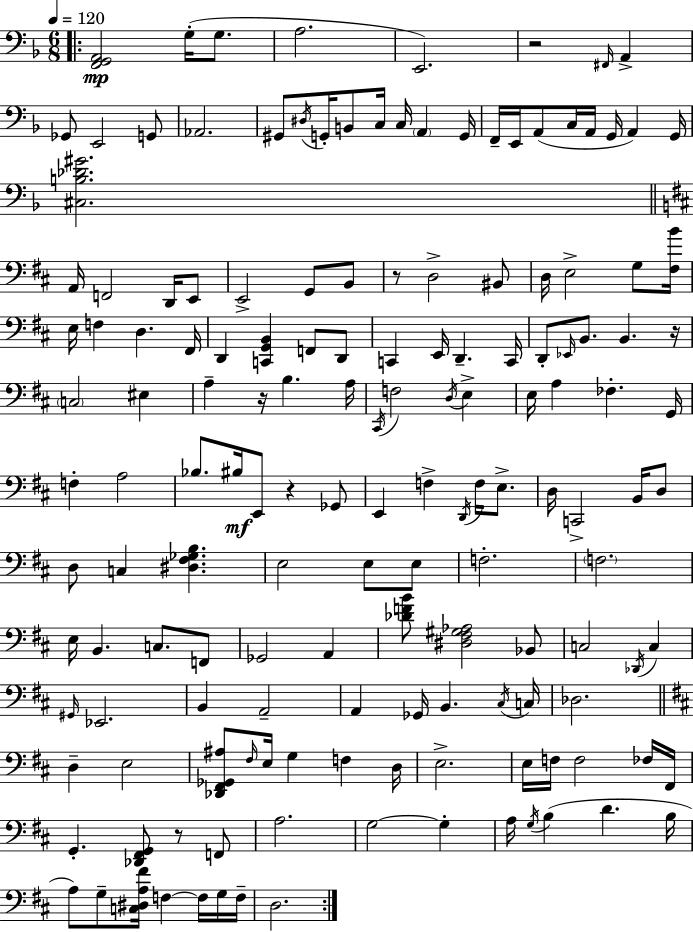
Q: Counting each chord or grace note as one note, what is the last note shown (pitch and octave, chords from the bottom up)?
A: D3